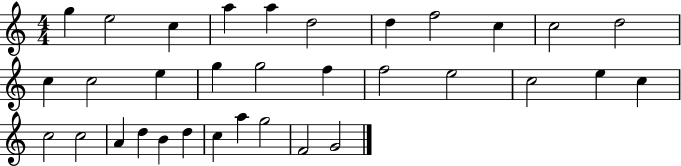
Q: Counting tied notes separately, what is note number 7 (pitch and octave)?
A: D5